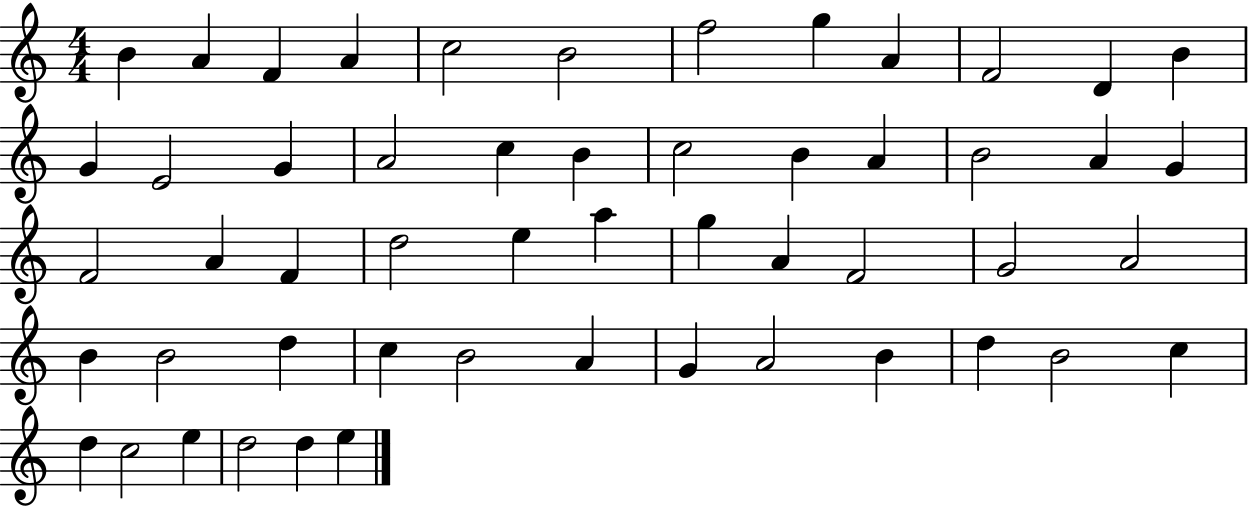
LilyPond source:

{
  \clef treble
  \numericTimeSignature
  \time 4/4
  \key c \major
  b'4 a'4 f'4 a'4 | c''2 b'2 | f''2 g''4 a'4 | f'2 d'4 b'4 | \break g'4 e'2 g'4 | a'2 c''4 b'4 | c''2 b'4 a'4 | b'2 a'4 g'4 | \break f'2 a'4 f'4 | d''2 e''4 a''4 | g''4 a'4 f'2 | g'2 a'2 | \break b'4 b'2 d''4 | c''4 b'2 a'4 | g'4 a'2 b'4 | d''4 b'2 c''4 | \break d''4 c''2 e''4 | d''2 d''4 e''4 | \bar "|."
}